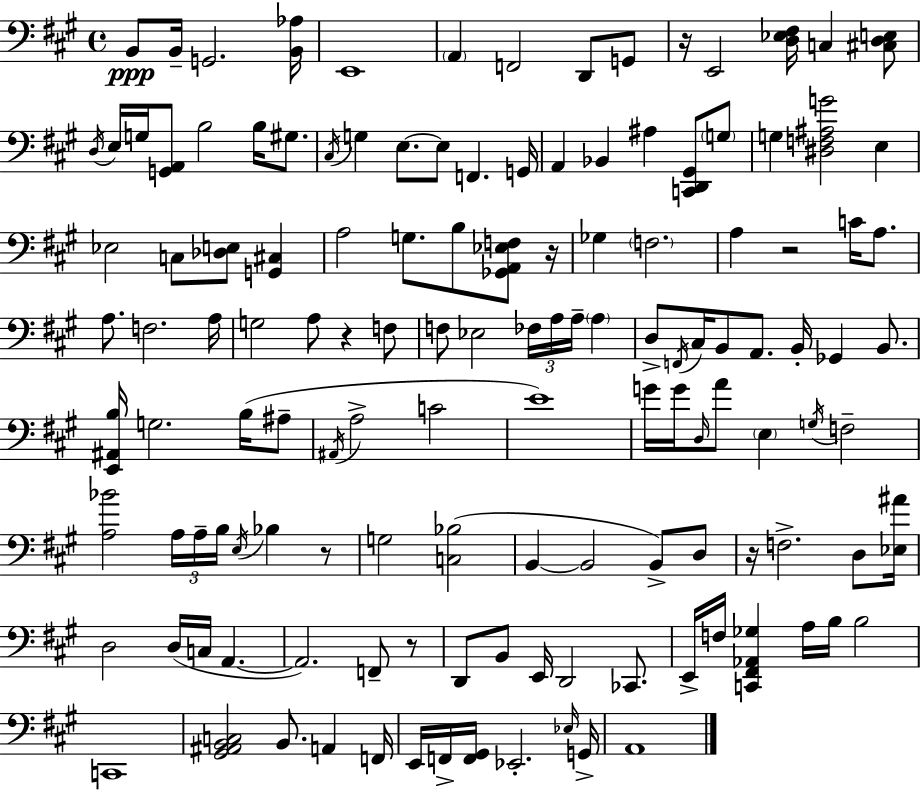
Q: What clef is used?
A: bass